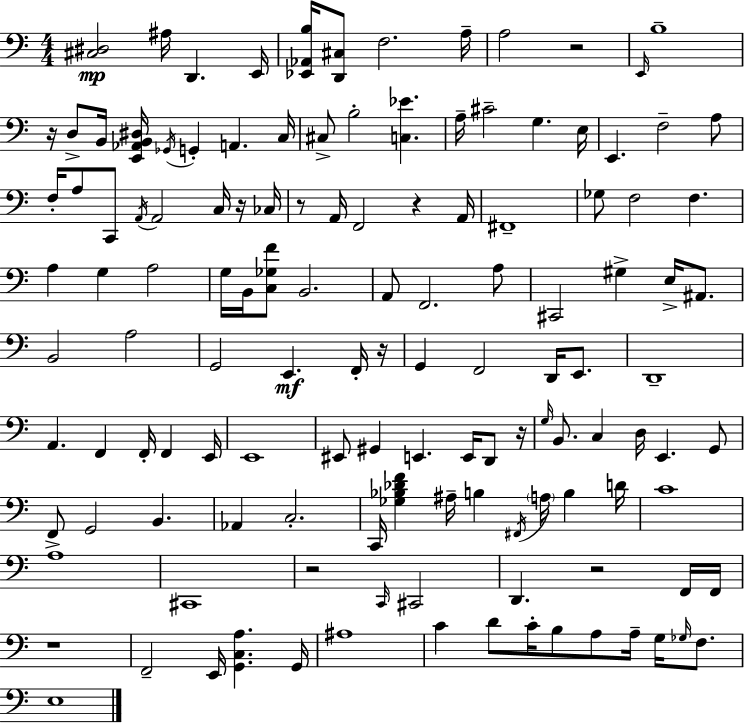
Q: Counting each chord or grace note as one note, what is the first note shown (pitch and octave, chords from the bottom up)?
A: [C#3,D#3]